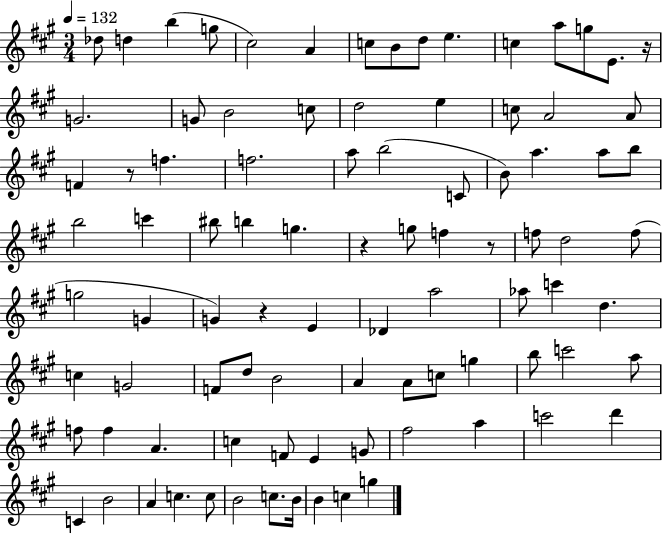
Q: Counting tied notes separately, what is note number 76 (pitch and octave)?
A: C4